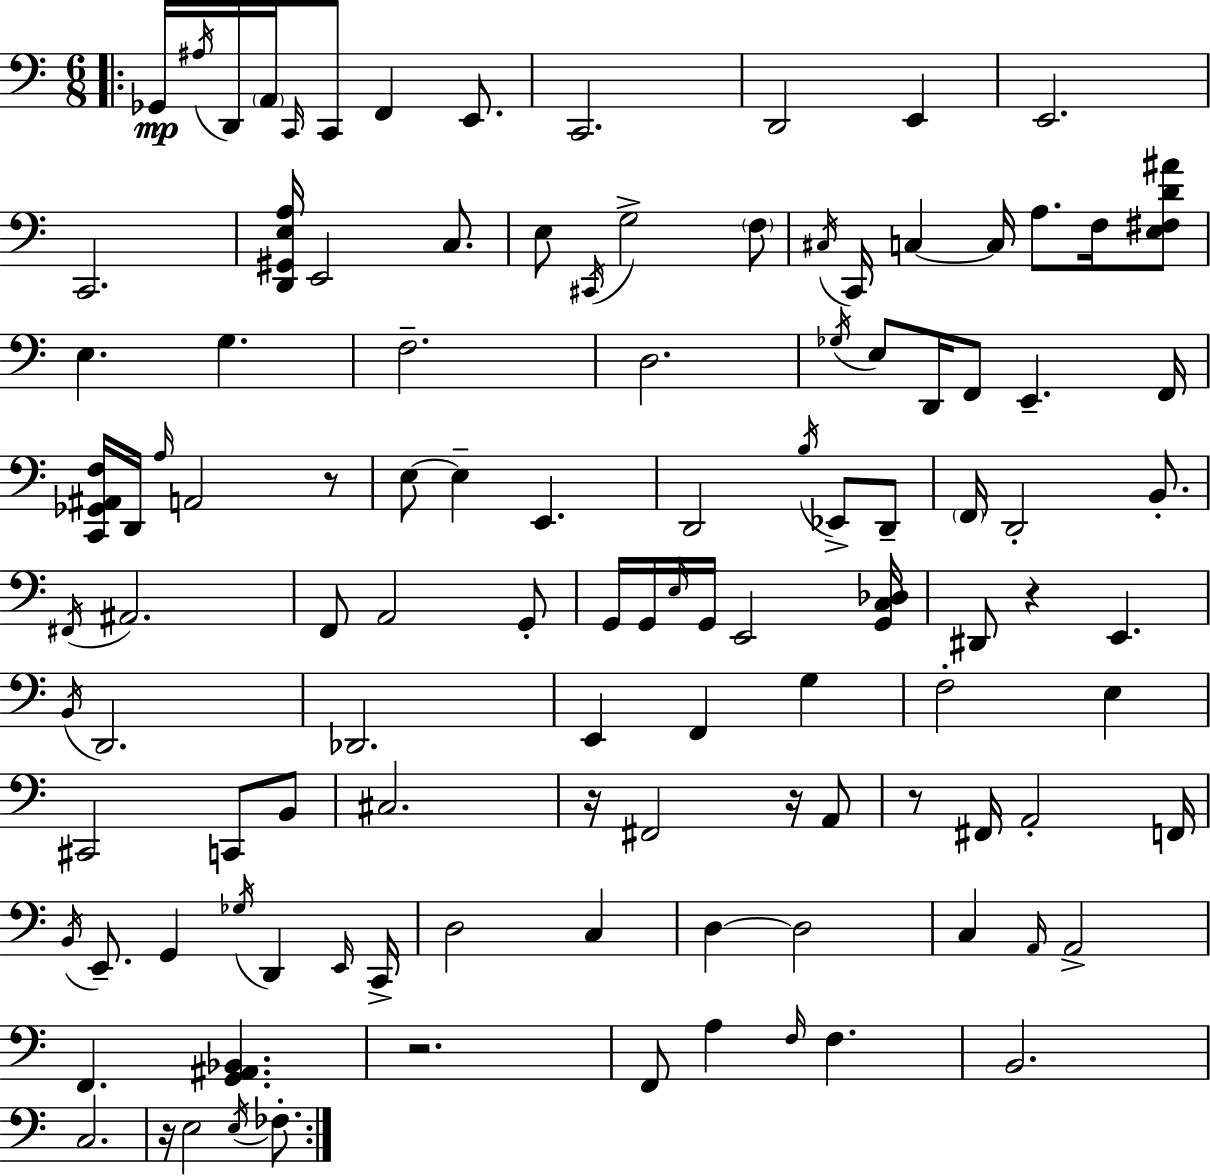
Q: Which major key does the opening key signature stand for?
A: C major